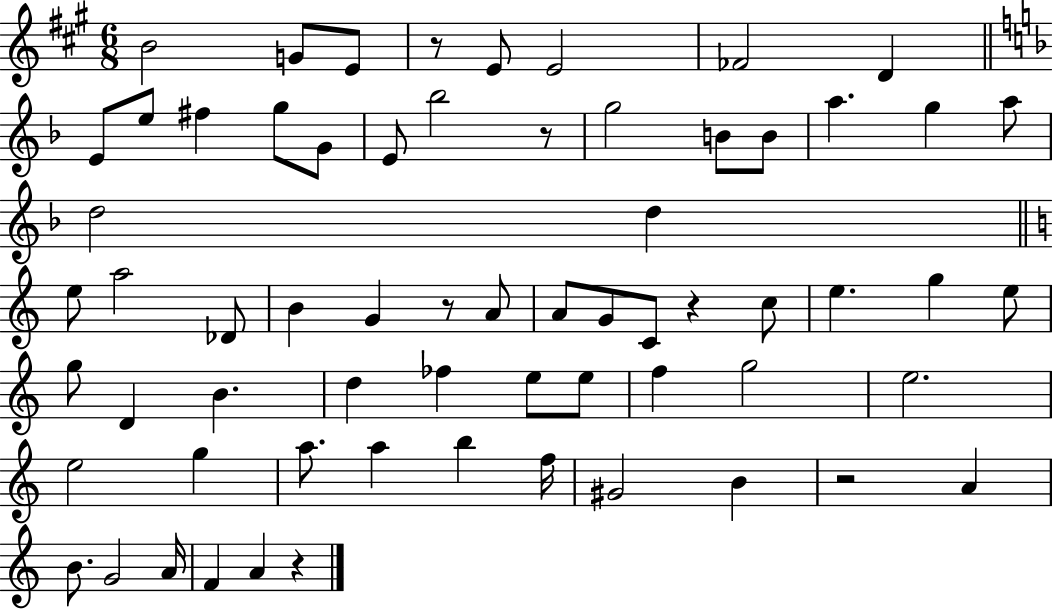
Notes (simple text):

B4/h G4/e E4/e R/e E4/e E4/h Fb4/h D4/q E4/e E5/e F#5/q G5/e G4/e E4/e Bb5/h R/e G5/h B4/e B4/e A5/q. G5/q A5/e D5/h D5/q E5/e A5/h Db4/e B4/q G4/q R/e A4/e A4/e G4/e C4/e R/q C5/e E5/q. G5/q E5/e G5/e D4/q B4/q. D5/q Fb5/q E5/e E5/e F5/q G5/h E5/h. E5/h G5/q A5/e. A5/q B5/q F5/s G#4/h B4/q R/h A4/q B4/e. G4/h A4/s F4/q A4/q R/q